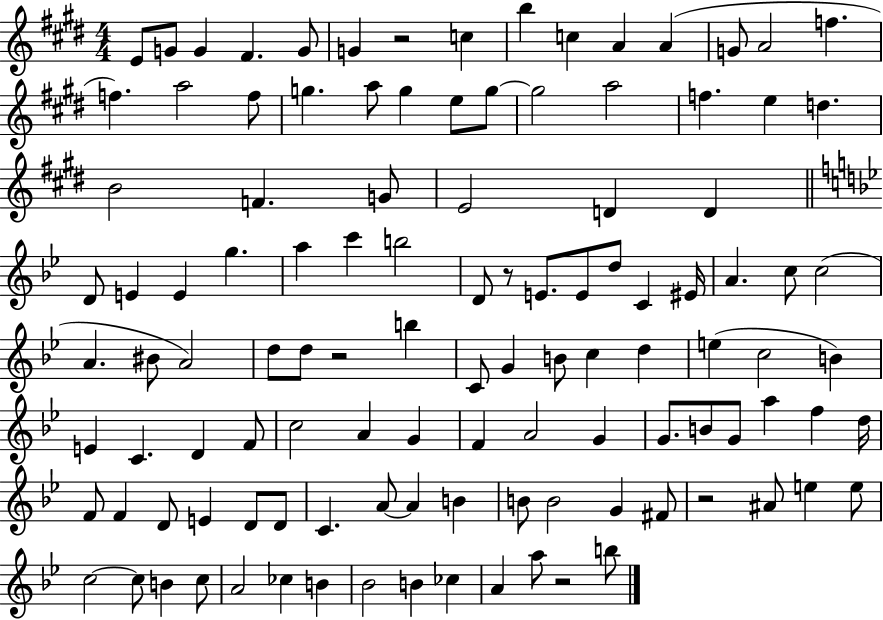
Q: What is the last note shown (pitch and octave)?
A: B5